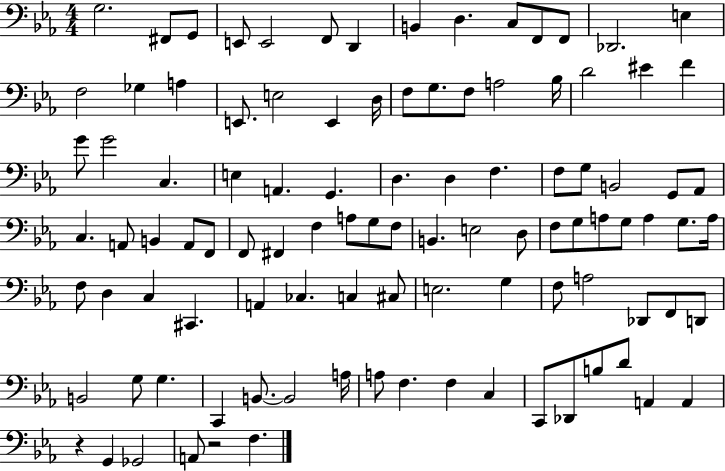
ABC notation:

X:1
T:
M:4/4
L:1/8
K:Eb clef=bass
G,6 ^F,, G,, | =E,, =E,,4 F,, D,,2 | =B,,2 D,3 C, F,, F,, | _D,,6 =E,2 |
F,4 _G,2 =A,2 | =E,,3/2 =E,4 =E,,2 D,/2 | F, G,3/2 F, =A,4 B,/2 | D4 ^E2 F2 |
G G4 C,3 | =E,2 =A,,3 G,,3 | D,3 D,2 F,3 | F, G, =B,,4 G,, A,, |
C,3 =A,, =B,,2 =A,, F,, | F,, ^F,,2 =F,2 =A, G, =F, | =B,,3 =E,4 D, | F, G, =A, G, =A,2 G,3/2 =A,/2 |
F, D,2 C,2 ^C,,3 | =A,,2 _C,3 =C,2 ^C, | =E,6 G,2 | F, =A,4 _D,, F,, =D,, |
=B,,4 G, G,3 | C,,2 =B,,3/2- =B,,4 =A,/2 | =A, F,3 F,2 C,2 | C,, _D,, =B, =D =A,,2 =A,,2 |
z2 G,,2 _G,,4 | =A,, z4 F,3 |]